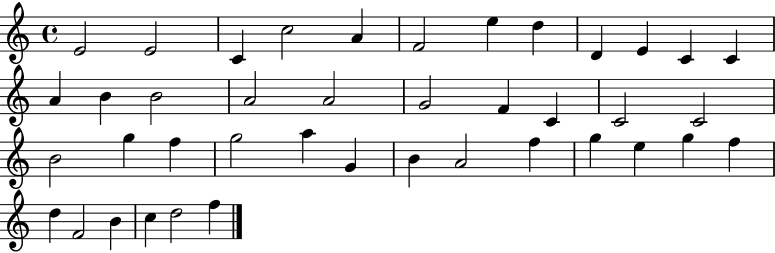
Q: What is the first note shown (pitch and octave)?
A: E4